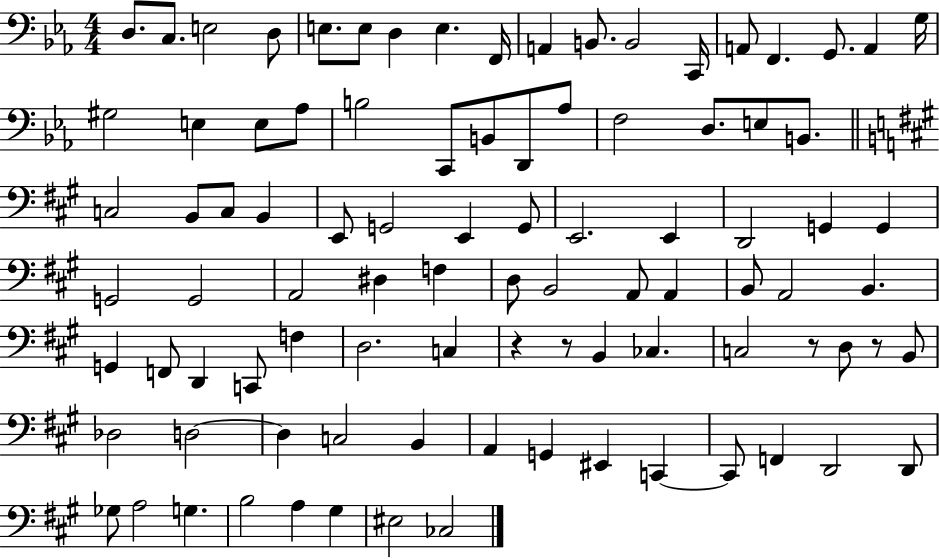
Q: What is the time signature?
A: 4/4